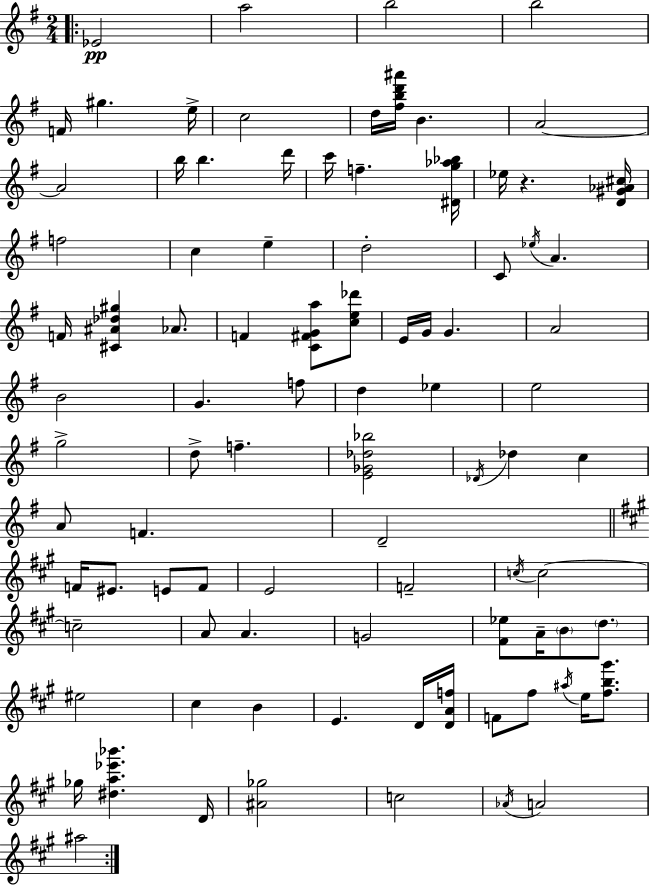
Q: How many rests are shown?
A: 1